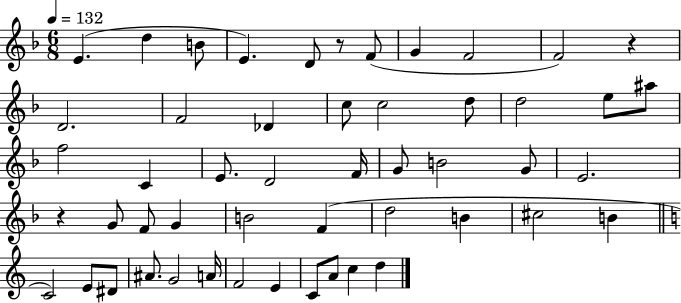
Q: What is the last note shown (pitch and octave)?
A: D5